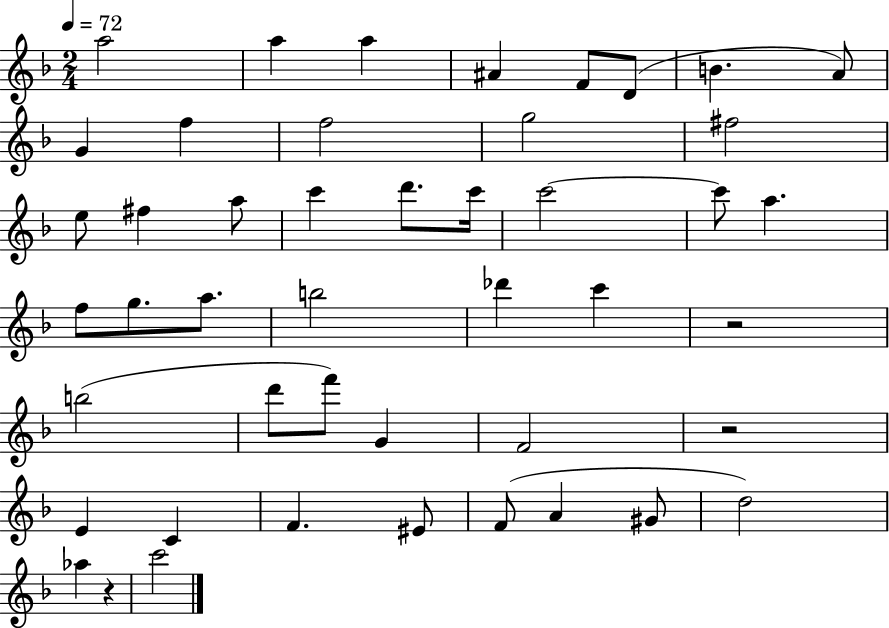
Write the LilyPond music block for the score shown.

{
  \clef treble
  \numericTimeSignature
  \time 2/4
  \key f \major
  \tempo 4 = 72
  a''2 | a''4 a''4 | ais'4 f'8 d'8( | b'4. a'8) | \break g'4 f''4 | f''2 | g''2 | fis''2 | \break e''8 fis''4 a''8 | c'''4 d'''8. c'''16 | c'''2~ | c'''8 a''4. | \break f''8 g''8. a''8. | b''2 | des'''4 c'''4 | r2 | \break b''2( | d'''8 f'''8) g'4 | f'2 | r2 | \break e'4 c'4 | f'4. eis'8 | f'8( a'4 gis'8 | d''2) | \break aes''4 r4 | c'''2 | \bar "|."
}